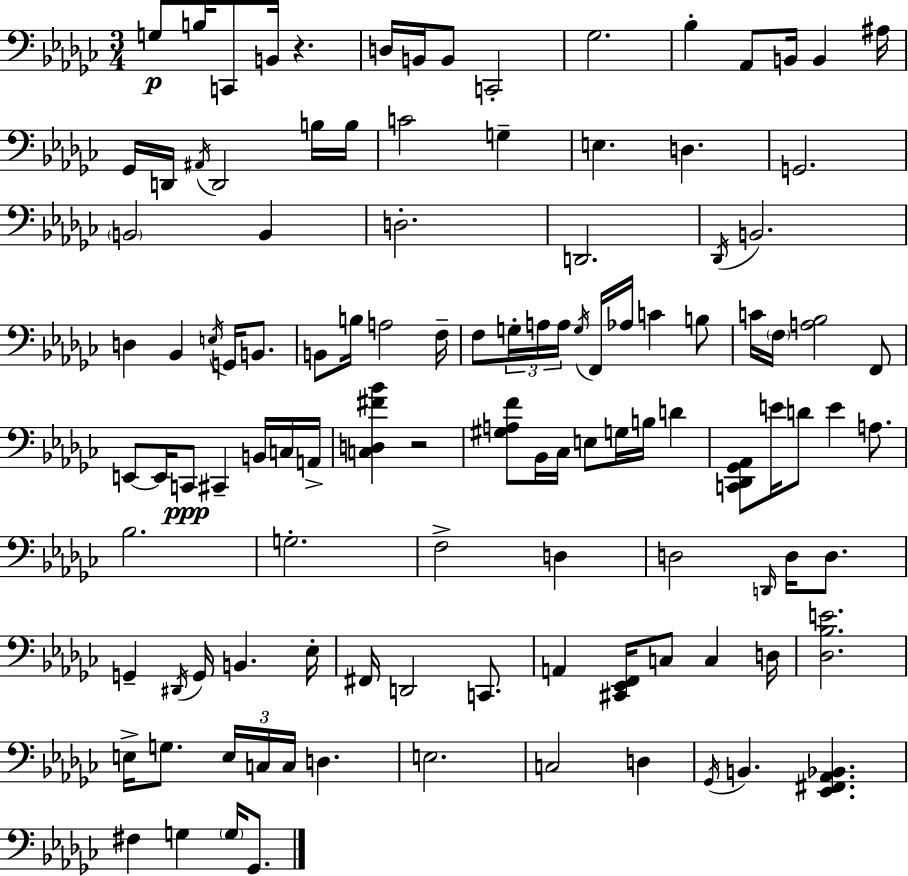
X:1
T:
M:3/4
L:1/8
K:Ebm clef=bass
!p!=G, =B,/2 =C,, =B,,/2 z3 | =D,/2 =B,,/2 =B,, .=C,,4 | G,6 | .B,2 A,, =B,,/2 =B,,2 ^A,/2 |
G,,/2 =D,,/2 {/^A,,/2} =D,,4 =B,/2 =B,/2 | =C4 !tenuto!=G,2 | =E,3 =D,3 | =G,,6 |
=B,,4 =B,,2 | .=D,6 | =D,,6 | {/D,,/2} =B,,6 |
=D,2 B,,2 {/=E,/2} =G,,/2 =B,,3/2 | =B,, =B,/2 =A,4 !tenuto!F,/2 | F, (3.=G,/2 =A,/2 =A,/2 {/=G,/2} F,,/2 _A,/2 =C2 =B, | =C/2 F,/2 [=A,B,]4 F,, |
=E,,- =E,,/2 !ppp!=C,, !tenuto!^C,,2 =B,,/2 =C,/2 !accent!=A,,/2 | [=C,=D,^FB]2 z4 | [^G,=A,F] B,,/2 C,/2 =E, =G,/2 =B,/2 =D2 | [=C,,D,,G,,A,,] =E/2 =D =E2 =A,3/2 |
B,6 | .=G,6 | !accent!F,4 =D,2 | =D,4 {=D,,/2} =D,/2 =D,3/2 |
!tenuto!=G,,2 {/^D,,/2} =G,,/2 =B,,3 .E,/2 | ^F,,/2 =D,,4 =C,,3/2 | =A,,2 [^C,,E,,F,,]/2 =C, =C,2 =D,/2 | [D,B,=E]6 |
!accent!=E,/2 =G,3/2 (3=E,/2 =C,/2 =C,/2 =D,3 | =E,6 | =C,4 =D,2 | {/G,,/2} =B,,3 [E,,^F,,A,,_B,,]3 |
^F,2 =G,2 =G,/2 _G,,3/2 |]